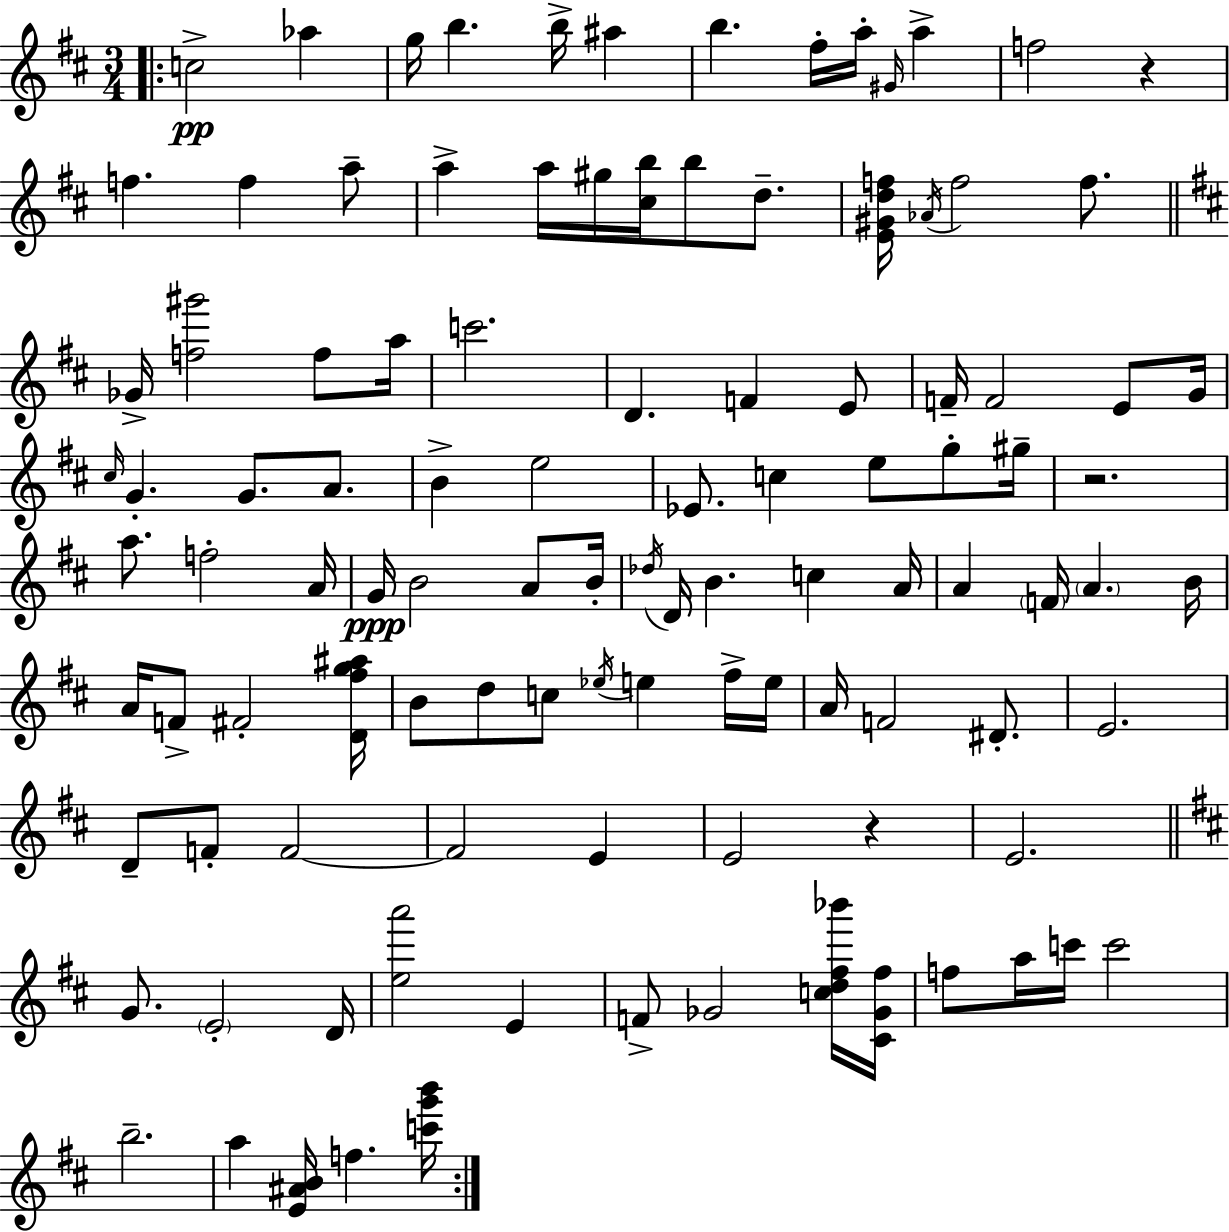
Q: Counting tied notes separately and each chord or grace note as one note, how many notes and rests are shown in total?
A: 107